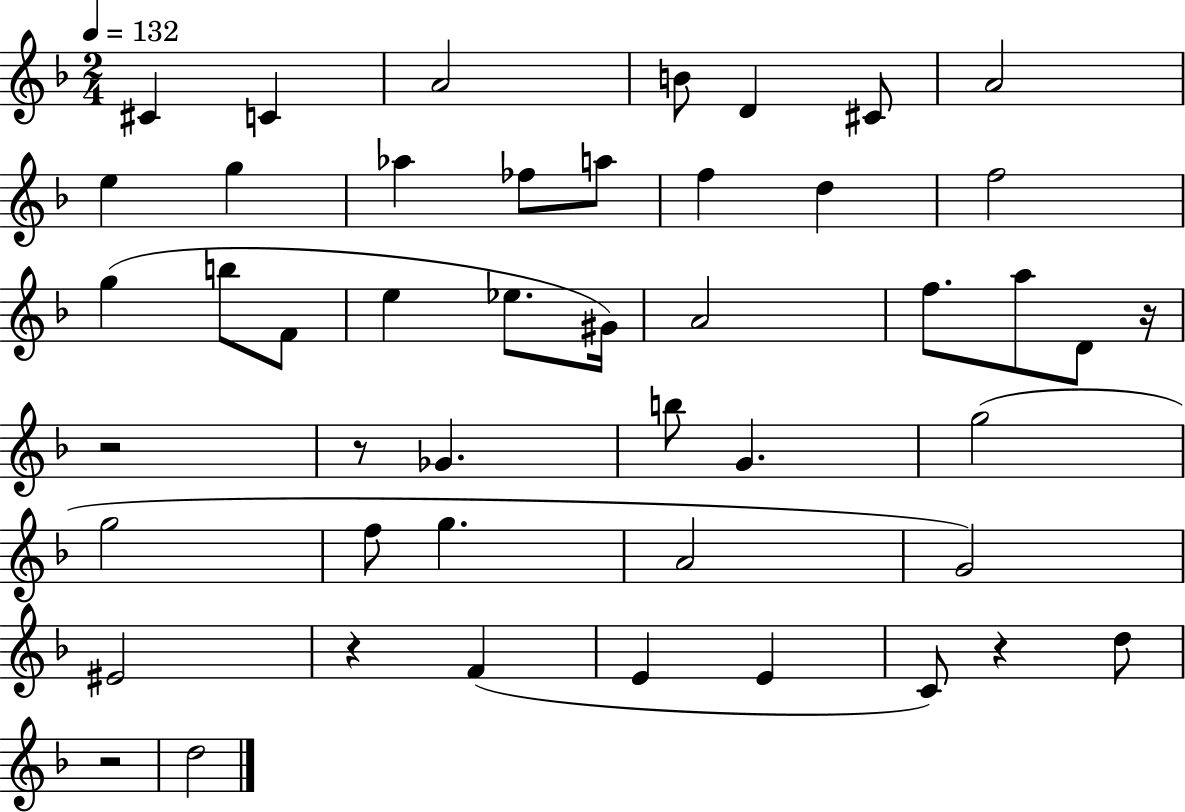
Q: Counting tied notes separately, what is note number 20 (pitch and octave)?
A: Eb5